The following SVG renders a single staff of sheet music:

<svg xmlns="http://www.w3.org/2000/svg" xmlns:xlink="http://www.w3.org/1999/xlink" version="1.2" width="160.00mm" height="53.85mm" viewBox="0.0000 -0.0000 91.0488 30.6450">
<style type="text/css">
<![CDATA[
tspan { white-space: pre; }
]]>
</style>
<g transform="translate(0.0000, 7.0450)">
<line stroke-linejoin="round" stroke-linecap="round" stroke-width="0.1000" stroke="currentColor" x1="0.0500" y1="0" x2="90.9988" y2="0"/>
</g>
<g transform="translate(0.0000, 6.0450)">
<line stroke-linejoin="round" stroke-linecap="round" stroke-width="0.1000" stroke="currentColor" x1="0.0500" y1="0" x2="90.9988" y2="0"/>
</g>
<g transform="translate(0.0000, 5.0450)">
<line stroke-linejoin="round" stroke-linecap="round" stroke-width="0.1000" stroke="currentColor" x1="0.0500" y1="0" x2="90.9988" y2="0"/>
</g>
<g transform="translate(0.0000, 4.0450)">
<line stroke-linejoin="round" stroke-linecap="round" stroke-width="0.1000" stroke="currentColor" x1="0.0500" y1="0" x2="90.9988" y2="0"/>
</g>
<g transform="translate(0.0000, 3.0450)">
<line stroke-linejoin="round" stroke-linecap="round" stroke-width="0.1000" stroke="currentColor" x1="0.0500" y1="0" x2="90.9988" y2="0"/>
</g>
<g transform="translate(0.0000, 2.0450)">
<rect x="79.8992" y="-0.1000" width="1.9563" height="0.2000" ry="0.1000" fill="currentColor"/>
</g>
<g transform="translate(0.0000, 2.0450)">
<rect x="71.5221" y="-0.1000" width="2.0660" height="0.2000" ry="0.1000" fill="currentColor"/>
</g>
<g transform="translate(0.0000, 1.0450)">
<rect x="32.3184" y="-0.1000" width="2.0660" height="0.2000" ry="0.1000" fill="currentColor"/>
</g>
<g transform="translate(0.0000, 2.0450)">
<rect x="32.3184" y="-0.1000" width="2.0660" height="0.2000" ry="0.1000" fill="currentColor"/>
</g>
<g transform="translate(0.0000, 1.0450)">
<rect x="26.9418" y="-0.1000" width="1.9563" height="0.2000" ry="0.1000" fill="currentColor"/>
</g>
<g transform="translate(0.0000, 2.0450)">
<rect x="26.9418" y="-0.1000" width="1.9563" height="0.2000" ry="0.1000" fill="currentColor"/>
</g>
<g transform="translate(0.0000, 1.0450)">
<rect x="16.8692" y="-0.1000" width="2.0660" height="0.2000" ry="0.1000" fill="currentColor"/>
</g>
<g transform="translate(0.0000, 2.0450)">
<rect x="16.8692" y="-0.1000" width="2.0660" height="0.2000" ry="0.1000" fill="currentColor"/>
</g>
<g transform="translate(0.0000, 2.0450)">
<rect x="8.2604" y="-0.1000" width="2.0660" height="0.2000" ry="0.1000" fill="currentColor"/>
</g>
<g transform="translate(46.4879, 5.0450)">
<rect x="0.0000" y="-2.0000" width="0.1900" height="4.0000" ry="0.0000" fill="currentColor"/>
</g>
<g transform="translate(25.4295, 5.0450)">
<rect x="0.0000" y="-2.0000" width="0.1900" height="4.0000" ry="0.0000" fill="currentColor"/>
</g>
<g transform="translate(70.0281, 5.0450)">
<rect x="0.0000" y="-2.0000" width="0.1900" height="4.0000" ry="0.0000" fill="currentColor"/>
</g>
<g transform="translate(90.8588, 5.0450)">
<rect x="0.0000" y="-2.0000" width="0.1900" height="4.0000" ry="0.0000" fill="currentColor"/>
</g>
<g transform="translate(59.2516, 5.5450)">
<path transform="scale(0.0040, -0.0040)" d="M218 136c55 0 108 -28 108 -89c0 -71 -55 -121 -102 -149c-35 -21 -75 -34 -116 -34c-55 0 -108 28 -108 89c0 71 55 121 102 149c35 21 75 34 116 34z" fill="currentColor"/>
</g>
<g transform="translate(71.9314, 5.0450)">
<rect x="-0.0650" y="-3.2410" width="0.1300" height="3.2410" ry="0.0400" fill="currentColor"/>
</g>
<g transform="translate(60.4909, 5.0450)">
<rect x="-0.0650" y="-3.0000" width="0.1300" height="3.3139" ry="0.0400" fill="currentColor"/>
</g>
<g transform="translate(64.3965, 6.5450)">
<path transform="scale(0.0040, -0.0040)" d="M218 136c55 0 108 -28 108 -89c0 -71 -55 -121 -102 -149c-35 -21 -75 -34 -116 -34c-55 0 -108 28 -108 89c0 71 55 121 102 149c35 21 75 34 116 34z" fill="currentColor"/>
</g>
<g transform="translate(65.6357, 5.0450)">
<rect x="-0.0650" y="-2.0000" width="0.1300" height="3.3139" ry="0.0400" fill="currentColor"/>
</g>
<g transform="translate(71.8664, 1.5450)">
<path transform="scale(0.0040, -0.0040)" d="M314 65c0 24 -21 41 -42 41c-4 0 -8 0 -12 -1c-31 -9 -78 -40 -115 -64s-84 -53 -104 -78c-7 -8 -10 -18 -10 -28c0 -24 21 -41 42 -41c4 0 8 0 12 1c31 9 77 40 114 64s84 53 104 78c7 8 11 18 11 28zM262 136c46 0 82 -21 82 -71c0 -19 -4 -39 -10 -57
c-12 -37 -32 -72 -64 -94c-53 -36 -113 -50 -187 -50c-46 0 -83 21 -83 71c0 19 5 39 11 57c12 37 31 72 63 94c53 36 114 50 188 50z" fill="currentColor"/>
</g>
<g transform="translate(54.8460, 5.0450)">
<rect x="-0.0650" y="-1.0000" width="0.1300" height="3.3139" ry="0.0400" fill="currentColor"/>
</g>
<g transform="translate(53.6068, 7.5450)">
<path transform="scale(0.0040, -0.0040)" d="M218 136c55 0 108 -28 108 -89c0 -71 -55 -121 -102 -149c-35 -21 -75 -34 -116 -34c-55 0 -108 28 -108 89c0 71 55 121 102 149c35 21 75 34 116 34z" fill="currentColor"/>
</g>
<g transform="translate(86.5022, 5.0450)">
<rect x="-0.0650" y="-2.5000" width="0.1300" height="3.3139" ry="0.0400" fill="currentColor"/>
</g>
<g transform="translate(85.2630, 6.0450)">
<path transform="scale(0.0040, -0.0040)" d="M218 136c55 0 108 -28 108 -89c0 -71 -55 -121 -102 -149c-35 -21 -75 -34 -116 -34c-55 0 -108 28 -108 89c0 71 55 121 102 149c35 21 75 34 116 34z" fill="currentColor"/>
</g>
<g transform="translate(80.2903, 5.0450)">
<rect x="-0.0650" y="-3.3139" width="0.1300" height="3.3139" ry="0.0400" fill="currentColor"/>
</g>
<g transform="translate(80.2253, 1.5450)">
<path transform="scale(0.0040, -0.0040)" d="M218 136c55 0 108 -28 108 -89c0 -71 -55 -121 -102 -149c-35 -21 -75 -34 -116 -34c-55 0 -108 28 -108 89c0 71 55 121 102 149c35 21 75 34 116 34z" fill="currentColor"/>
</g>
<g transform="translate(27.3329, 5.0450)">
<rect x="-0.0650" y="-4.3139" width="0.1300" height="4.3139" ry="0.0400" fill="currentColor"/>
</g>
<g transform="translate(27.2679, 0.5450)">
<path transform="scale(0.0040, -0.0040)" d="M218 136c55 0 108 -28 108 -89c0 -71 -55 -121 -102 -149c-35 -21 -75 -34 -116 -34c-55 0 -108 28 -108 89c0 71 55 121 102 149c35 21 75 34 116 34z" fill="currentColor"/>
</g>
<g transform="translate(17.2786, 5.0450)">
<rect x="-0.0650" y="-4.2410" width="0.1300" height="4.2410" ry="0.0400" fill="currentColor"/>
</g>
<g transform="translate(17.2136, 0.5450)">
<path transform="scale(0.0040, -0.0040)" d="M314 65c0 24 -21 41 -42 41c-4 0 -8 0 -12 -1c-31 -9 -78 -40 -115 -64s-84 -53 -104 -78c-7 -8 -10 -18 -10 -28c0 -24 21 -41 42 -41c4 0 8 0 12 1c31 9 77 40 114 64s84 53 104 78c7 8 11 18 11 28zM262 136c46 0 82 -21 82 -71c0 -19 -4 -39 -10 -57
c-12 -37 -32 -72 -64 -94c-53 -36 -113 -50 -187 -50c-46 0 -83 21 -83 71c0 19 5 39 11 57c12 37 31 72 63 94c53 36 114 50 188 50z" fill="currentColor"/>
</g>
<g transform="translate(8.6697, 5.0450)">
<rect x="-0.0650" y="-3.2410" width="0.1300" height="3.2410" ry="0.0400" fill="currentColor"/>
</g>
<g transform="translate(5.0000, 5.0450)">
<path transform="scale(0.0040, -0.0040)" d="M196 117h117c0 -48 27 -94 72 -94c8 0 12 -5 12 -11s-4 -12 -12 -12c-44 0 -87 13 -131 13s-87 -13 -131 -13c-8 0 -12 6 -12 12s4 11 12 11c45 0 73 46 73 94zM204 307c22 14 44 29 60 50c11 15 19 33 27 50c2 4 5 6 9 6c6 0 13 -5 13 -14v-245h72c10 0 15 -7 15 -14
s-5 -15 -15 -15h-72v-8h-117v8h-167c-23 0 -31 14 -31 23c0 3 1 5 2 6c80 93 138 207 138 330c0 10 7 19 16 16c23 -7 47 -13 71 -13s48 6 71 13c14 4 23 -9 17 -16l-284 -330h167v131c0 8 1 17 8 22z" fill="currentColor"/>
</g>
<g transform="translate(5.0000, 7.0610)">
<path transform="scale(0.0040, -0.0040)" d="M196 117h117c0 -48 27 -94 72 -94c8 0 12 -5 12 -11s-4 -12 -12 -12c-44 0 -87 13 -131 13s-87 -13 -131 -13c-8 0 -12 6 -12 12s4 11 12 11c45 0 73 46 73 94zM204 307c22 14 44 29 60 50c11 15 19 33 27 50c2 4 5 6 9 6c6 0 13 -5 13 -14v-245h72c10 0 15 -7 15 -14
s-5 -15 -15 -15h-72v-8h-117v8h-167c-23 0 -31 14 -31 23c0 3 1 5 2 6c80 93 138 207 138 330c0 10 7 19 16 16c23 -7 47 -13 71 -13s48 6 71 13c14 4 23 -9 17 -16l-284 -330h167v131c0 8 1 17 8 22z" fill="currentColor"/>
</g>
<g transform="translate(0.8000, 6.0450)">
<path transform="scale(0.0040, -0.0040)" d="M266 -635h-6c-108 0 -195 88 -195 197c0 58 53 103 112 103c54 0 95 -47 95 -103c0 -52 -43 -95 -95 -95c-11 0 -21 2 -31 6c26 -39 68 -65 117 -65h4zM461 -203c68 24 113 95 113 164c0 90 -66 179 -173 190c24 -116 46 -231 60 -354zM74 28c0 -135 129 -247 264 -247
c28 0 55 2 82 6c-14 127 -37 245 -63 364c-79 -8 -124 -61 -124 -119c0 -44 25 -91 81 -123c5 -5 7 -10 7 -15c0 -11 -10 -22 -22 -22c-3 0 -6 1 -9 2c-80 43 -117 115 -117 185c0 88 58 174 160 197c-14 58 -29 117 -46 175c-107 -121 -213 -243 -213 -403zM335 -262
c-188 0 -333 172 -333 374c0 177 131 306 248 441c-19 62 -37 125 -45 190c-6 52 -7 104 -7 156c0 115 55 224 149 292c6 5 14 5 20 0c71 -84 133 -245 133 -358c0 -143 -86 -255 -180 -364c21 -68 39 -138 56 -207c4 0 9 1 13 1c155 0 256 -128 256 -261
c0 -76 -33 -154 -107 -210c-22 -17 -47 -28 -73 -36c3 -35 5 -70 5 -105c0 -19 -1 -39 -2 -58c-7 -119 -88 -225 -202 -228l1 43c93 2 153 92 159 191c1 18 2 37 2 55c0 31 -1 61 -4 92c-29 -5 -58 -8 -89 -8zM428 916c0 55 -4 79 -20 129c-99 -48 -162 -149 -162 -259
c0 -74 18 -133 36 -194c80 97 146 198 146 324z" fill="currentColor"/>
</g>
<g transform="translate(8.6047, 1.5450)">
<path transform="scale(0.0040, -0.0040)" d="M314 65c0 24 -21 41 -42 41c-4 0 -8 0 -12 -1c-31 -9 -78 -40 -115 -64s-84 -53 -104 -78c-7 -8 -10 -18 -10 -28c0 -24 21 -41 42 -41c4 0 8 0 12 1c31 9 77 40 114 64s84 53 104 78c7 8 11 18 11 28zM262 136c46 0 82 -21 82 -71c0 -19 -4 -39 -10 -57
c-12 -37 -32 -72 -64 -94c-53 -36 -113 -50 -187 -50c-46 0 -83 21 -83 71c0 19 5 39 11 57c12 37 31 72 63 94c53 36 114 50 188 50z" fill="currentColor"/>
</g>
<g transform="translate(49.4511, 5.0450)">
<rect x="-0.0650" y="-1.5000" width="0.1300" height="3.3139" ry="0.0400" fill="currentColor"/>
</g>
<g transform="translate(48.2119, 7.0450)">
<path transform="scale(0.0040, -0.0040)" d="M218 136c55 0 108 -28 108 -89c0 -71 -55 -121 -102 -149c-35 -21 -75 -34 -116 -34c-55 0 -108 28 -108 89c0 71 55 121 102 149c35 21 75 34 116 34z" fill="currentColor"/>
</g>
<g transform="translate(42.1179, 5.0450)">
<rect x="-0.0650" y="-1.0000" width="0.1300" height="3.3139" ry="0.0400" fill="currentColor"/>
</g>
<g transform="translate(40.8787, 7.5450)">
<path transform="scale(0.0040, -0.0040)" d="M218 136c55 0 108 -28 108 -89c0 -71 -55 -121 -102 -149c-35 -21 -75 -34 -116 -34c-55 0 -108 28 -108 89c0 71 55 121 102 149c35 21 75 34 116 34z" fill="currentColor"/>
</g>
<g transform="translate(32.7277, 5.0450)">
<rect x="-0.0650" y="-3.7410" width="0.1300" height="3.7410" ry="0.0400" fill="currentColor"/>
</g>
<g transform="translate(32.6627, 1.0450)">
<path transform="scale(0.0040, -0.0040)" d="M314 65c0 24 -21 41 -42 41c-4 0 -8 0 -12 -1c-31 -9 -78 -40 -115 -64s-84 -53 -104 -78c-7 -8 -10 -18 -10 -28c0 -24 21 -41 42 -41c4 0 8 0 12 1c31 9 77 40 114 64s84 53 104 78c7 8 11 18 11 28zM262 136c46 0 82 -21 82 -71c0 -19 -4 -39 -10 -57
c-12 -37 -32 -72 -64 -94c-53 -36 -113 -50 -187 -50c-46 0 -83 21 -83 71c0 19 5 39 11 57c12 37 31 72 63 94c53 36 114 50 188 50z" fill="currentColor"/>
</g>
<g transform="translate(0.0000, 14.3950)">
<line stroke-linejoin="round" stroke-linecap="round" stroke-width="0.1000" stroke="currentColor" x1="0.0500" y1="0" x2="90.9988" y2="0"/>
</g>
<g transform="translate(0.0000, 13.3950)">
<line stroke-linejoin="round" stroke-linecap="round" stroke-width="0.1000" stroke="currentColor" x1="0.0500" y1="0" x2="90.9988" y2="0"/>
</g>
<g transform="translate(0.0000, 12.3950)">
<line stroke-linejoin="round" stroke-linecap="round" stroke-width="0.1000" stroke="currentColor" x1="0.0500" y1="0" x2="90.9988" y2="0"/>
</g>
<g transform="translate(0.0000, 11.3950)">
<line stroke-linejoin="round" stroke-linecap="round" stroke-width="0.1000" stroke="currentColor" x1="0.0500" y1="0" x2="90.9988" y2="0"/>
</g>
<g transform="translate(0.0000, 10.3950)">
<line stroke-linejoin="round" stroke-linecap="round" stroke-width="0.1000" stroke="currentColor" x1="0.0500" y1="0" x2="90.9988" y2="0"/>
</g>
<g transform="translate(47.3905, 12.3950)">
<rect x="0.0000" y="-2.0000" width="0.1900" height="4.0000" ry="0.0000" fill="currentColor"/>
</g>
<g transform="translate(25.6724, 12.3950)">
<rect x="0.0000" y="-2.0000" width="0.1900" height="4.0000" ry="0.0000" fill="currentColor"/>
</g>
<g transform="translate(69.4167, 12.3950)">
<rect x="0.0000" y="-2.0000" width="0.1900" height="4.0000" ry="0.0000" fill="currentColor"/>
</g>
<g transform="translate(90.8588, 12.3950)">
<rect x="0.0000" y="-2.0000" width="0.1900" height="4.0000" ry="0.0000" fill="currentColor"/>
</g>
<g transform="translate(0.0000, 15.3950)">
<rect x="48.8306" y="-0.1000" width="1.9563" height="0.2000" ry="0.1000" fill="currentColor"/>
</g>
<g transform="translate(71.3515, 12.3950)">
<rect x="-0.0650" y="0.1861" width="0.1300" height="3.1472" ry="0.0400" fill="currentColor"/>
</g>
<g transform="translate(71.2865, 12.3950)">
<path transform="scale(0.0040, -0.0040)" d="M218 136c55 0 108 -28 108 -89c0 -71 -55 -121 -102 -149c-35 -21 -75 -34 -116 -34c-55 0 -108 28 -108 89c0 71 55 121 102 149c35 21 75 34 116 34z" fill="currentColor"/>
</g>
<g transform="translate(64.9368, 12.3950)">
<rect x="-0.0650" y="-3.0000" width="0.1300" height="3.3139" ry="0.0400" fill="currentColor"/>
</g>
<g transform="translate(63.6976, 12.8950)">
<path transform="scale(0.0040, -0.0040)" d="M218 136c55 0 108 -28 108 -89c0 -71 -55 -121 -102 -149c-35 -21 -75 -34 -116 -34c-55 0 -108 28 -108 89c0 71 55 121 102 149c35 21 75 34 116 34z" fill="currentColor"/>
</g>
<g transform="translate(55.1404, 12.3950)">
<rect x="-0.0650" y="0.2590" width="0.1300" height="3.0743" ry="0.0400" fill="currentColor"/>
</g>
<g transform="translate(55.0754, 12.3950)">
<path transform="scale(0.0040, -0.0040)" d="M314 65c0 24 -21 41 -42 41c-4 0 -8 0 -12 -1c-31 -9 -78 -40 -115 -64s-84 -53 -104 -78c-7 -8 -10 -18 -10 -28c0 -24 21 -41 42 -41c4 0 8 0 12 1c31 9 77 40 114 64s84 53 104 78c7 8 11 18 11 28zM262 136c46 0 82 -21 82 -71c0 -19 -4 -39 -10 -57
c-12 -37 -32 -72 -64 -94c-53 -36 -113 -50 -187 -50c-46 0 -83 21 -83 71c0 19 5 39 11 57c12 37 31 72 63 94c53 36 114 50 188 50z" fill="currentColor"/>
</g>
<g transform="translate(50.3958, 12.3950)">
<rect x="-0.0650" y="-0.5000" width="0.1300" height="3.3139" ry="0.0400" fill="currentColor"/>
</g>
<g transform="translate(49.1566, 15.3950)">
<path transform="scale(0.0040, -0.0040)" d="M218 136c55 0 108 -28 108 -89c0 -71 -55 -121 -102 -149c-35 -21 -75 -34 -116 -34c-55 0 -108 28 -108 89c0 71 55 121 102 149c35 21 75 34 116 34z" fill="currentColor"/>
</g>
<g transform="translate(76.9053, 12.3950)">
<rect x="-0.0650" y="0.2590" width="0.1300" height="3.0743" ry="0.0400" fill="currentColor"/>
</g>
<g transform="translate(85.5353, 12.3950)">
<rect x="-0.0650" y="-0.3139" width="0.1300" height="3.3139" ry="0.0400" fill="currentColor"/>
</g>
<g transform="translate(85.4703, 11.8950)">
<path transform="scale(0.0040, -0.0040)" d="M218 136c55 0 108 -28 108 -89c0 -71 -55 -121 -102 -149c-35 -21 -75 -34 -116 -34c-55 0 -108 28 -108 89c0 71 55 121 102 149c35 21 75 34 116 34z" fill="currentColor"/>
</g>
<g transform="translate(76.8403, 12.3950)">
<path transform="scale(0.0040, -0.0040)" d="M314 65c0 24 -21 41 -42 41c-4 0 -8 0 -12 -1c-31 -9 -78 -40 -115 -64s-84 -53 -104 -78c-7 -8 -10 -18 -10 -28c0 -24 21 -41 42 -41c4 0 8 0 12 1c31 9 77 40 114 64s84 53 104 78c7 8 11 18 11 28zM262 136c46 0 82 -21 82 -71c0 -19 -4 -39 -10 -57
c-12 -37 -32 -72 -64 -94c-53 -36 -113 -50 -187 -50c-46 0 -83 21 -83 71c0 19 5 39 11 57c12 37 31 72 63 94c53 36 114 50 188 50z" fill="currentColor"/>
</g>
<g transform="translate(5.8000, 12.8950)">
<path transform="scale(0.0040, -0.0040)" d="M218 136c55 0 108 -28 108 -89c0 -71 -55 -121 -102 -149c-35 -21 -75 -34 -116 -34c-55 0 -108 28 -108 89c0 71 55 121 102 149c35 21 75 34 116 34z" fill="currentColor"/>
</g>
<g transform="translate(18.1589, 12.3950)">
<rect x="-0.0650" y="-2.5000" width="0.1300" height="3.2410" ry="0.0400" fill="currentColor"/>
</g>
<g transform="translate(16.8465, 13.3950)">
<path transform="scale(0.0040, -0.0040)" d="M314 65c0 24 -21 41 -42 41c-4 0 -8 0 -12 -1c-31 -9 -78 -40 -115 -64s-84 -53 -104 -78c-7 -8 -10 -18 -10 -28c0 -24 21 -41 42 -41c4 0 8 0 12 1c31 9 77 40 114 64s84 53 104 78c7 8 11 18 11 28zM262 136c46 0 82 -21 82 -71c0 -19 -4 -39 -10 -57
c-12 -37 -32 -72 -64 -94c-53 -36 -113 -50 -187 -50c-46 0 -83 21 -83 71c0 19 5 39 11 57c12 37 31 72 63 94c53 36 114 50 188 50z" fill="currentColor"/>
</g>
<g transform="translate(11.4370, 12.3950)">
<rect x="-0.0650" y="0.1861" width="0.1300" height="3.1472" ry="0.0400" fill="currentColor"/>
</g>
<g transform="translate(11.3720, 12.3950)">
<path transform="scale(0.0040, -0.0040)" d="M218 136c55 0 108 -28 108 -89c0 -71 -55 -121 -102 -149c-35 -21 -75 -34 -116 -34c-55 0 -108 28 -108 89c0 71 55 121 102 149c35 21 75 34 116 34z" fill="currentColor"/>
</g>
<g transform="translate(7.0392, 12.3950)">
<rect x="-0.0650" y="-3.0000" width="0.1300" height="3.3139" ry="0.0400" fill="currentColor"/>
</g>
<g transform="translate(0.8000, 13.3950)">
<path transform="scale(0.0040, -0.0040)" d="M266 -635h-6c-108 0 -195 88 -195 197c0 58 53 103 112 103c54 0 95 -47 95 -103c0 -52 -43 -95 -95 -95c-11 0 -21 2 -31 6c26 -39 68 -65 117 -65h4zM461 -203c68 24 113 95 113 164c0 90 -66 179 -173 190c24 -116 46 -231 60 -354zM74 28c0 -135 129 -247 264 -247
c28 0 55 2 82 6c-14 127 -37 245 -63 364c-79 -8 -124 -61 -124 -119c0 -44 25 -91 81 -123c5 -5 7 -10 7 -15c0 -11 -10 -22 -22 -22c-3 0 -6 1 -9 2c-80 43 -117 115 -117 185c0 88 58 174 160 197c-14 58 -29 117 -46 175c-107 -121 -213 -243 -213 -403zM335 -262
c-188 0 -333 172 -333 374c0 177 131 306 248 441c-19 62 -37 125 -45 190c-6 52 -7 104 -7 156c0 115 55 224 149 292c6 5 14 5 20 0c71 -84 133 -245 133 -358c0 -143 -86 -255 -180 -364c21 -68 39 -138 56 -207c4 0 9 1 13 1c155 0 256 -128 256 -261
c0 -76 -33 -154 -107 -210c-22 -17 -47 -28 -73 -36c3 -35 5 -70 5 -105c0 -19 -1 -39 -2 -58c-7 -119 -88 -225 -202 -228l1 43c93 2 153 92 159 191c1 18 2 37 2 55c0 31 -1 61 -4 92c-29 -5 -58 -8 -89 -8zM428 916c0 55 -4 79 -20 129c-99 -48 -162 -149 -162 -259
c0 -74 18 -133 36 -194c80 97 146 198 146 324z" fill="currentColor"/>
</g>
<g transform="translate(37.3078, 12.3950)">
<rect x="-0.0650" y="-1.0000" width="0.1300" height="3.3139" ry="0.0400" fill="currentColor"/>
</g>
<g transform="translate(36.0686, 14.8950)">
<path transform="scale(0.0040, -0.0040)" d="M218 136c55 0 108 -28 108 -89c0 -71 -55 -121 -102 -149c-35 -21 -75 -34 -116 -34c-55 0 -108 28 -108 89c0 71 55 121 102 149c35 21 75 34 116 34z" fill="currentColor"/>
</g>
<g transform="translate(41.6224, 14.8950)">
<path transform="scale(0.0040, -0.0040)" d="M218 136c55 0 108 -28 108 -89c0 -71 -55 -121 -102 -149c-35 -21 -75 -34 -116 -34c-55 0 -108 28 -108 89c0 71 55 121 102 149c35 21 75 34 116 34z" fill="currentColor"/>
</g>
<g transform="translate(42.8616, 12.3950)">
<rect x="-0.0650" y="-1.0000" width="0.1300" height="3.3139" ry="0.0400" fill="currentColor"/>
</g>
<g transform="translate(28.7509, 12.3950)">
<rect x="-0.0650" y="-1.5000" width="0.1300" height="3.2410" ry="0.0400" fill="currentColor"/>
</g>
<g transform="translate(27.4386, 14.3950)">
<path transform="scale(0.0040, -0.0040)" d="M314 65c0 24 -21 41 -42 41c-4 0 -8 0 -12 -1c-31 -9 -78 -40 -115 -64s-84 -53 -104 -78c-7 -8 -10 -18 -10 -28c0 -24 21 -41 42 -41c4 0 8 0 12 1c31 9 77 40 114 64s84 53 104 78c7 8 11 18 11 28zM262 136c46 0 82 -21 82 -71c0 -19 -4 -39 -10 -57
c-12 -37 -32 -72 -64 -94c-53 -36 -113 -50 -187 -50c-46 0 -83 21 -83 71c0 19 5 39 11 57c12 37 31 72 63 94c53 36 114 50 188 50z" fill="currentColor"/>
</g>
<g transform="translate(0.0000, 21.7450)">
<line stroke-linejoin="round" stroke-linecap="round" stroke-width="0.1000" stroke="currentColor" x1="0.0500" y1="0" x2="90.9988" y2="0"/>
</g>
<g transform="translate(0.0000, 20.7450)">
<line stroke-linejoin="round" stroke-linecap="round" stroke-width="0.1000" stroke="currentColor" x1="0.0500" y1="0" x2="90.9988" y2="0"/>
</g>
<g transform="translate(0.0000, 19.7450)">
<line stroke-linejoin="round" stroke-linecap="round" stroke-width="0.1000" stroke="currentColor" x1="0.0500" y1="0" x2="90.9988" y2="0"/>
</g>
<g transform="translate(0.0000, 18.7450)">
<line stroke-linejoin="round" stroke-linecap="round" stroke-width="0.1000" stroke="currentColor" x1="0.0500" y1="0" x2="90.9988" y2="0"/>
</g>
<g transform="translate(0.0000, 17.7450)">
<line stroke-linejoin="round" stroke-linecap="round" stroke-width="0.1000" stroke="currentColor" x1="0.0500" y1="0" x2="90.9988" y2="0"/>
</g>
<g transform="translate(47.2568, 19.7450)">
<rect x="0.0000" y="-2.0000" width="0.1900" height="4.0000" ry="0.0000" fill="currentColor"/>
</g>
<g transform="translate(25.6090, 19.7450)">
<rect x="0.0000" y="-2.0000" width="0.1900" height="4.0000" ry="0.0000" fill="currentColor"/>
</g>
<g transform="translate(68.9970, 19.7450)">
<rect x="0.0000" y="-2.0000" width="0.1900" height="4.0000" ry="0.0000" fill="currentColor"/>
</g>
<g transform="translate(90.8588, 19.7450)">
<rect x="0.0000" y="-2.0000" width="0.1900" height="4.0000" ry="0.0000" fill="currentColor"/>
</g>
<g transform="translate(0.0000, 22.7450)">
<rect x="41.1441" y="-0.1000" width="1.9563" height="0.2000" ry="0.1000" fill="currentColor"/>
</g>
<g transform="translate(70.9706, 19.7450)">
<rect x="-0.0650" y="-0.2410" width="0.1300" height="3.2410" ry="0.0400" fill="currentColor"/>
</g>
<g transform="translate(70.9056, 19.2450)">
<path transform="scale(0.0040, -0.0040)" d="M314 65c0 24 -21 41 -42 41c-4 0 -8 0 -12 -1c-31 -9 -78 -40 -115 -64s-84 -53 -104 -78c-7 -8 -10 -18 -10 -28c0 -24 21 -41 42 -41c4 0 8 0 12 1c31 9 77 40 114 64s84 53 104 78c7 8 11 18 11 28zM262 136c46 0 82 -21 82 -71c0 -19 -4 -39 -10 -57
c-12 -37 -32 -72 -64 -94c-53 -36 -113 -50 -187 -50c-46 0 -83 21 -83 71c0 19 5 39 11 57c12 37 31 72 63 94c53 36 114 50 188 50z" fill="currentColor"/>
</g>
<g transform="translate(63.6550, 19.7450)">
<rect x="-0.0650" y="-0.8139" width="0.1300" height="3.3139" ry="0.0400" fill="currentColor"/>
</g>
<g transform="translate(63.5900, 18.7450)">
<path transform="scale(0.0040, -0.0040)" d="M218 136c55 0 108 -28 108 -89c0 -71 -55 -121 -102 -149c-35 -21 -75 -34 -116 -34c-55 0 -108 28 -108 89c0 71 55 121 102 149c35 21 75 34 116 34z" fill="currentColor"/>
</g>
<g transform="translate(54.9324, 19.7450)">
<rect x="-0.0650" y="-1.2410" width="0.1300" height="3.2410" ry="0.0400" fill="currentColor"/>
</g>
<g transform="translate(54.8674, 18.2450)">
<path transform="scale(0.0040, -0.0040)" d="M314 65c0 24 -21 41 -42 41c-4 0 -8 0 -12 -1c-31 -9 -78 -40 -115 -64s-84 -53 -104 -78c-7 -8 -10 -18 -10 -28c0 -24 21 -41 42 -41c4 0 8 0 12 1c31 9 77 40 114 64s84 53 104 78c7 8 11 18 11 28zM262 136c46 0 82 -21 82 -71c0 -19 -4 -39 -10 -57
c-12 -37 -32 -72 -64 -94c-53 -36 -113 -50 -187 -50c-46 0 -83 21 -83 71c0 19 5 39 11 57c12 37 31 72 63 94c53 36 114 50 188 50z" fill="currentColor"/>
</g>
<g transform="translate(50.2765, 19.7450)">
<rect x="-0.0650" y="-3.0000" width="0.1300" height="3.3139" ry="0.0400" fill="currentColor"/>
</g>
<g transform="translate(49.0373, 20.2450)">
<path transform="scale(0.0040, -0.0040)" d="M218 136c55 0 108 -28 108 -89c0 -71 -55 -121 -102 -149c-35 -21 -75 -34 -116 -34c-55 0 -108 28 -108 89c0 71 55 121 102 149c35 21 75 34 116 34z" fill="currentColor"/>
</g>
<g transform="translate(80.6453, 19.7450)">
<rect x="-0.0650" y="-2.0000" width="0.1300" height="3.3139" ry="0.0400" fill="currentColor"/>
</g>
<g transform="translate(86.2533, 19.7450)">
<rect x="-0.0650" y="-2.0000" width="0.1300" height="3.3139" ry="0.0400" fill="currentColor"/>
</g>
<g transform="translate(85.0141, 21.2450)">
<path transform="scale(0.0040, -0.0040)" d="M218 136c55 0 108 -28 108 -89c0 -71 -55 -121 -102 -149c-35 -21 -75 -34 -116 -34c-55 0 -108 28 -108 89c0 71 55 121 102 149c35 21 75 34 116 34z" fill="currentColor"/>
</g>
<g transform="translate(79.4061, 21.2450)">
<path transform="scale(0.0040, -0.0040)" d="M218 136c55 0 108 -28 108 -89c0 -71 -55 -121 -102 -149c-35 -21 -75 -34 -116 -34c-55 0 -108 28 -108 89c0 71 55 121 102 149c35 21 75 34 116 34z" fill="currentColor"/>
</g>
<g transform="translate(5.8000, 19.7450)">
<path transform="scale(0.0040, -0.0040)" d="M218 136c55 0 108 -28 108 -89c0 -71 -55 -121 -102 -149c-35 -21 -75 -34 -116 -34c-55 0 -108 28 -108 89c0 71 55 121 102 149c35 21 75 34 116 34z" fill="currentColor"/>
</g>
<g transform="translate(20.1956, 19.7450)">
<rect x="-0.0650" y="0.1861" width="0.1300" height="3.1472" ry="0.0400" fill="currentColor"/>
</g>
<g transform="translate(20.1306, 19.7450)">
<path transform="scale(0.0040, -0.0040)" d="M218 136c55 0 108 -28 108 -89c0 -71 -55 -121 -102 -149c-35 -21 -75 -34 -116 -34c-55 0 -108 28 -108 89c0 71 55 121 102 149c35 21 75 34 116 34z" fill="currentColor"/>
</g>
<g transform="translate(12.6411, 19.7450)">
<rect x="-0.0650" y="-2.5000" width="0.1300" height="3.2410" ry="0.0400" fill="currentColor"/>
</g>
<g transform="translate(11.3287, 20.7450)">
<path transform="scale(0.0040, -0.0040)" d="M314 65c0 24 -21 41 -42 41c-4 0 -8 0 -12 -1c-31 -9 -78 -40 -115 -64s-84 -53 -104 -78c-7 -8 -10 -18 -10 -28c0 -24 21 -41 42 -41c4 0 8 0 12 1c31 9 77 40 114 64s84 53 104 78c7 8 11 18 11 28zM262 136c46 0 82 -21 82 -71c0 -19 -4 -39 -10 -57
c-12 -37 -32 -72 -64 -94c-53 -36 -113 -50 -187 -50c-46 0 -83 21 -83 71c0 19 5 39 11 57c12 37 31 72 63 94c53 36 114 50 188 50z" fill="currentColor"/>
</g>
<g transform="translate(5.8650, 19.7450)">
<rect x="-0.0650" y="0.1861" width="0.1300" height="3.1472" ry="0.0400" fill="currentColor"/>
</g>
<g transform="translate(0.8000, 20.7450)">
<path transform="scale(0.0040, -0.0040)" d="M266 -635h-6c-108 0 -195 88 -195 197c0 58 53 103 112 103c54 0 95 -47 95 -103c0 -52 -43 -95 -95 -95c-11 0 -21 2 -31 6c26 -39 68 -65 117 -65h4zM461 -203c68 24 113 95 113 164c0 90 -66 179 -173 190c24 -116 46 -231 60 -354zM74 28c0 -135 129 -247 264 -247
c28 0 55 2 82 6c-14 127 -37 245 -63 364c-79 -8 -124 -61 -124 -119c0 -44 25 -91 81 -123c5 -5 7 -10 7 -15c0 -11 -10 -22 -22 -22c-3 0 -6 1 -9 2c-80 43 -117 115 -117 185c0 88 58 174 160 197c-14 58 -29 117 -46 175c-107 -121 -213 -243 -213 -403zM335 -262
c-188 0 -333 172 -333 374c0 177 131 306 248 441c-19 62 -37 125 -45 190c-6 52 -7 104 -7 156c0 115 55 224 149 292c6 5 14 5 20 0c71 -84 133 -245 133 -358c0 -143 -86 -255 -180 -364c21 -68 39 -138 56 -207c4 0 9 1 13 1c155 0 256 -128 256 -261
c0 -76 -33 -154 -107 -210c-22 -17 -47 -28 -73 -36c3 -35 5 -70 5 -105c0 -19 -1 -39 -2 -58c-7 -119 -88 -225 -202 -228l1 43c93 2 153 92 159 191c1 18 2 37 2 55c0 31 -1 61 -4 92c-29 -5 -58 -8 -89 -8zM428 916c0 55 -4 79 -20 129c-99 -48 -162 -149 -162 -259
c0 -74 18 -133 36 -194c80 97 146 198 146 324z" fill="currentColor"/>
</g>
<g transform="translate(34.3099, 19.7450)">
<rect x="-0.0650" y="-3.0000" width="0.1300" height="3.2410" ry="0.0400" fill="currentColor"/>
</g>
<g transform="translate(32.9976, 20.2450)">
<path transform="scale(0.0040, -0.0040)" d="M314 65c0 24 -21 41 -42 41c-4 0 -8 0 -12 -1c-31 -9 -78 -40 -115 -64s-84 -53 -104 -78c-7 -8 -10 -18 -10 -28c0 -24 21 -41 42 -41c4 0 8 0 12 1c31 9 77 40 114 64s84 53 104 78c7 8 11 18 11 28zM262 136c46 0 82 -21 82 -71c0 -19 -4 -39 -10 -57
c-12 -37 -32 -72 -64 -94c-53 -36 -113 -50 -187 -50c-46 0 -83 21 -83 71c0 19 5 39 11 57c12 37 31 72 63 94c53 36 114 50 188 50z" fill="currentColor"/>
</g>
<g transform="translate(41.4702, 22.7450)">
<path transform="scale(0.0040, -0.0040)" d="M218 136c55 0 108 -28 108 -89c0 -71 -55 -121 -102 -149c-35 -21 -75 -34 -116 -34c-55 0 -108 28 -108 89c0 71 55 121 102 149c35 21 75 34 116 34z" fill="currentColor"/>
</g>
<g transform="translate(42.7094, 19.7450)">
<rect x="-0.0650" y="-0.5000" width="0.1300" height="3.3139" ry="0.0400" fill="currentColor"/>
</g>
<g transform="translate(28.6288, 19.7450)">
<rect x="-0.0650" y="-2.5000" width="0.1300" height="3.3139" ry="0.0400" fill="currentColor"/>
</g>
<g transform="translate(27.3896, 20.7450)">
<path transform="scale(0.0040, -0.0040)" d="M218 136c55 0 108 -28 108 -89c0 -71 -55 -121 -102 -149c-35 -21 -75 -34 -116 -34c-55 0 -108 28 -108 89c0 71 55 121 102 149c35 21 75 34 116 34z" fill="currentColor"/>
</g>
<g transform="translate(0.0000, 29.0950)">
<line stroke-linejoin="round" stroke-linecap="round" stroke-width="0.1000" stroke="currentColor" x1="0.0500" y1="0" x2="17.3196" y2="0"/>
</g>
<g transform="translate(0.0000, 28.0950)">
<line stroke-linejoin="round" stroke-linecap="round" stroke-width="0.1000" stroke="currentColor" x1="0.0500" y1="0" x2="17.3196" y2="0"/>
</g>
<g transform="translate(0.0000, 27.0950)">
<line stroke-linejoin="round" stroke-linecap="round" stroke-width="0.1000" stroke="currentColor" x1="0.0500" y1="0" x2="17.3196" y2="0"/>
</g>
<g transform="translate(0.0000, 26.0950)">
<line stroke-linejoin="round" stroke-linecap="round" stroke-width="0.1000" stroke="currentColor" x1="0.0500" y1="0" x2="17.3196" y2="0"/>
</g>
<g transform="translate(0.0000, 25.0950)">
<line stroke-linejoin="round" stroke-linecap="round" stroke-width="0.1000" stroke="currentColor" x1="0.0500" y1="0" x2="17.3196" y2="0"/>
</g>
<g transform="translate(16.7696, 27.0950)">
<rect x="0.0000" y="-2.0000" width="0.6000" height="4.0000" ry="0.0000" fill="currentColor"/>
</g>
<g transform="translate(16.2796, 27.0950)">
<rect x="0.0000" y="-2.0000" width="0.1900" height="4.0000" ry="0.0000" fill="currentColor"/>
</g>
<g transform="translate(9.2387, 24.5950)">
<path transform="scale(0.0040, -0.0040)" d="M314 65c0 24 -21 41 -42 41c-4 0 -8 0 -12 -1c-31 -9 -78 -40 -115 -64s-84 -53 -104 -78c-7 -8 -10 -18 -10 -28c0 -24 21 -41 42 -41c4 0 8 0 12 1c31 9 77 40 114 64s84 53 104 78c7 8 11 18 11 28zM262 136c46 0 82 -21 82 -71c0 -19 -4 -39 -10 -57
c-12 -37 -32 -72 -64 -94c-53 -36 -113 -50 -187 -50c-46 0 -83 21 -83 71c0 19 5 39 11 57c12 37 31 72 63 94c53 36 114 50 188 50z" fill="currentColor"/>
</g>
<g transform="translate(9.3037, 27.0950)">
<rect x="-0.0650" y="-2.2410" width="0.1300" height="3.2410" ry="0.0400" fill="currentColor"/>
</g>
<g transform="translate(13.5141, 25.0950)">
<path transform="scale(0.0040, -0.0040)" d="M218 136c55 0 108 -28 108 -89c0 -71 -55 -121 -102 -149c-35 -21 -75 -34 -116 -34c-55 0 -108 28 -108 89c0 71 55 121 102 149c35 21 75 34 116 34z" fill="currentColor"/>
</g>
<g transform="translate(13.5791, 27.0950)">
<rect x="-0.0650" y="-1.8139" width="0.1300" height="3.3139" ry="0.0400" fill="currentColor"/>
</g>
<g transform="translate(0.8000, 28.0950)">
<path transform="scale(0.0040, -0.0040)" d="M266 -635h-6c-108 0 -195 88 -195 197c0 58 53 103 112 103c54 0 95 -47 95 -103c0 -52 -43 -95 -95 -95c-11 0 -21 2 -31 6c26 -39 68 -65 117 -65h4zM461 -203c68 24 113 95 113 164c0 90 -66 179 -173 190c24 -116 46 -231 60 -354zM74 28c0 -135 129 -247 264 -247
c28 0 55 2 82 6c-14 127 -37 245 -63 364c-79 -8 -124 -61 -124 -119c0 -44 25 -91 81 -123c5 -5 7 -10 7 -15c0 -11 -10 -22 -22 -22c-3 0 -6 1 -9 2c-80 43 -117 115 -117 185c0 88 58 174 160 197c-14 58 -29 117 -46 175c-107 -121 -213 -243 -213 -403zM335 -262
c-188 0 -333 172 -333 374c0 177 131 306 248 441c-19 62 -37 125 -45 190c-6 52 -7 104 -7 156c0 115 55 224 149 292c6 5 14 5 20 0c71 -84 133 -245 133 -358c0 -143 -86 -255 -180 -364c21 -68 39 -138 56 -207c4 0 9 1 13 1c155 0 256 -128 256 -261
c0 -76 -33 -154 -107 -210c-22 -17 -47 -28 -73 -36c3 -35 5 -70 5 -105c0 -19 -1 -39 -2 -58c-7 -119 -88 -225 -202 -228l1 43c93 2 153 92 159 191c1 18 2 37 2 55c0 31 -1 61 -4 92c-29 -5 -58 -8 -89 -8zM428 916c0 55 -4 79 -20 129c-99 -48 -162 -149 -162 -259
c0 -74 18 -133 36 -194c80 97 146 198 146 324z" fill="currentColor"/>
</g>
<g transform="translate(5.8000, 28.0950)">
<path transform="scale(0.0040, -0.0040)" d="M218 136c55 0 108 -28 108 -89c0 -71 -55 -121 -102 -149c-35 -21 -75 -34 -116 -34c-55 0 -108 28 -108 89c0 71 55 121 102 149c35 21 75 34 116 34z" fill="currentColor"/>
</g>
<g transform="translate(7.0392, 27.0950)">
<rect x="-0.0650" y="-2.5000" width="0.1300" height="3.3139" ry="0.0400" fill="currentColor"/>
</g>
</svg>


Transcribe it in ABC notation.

X:1
T:
M:4/4
L:1/8
K:C
b4 d'4 | d'2 c'4 D2 | E2 D2 A2 F2 | b4 b2 G2 |
A2 B2 G4 | E4 D2 D2 | C2 B4 A2 | B2 B4 c2 |
B2 G4 B2 | G2 A4 C2 | A2 e4 d2 | c4 F2 F2 |
G2 g4 f2 |]